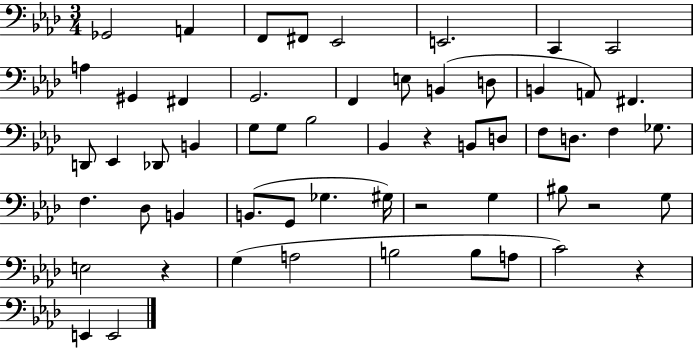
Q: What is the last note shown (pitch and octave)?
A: E2